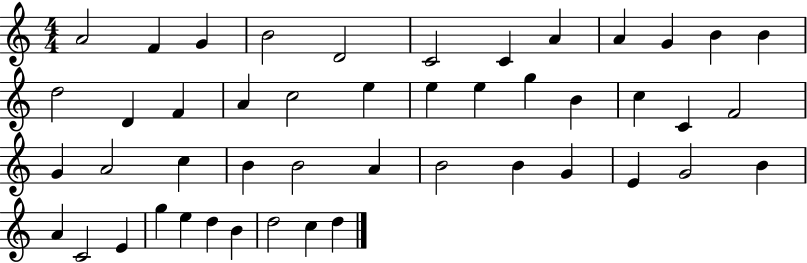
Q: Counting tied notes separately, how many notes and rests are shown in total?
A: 47